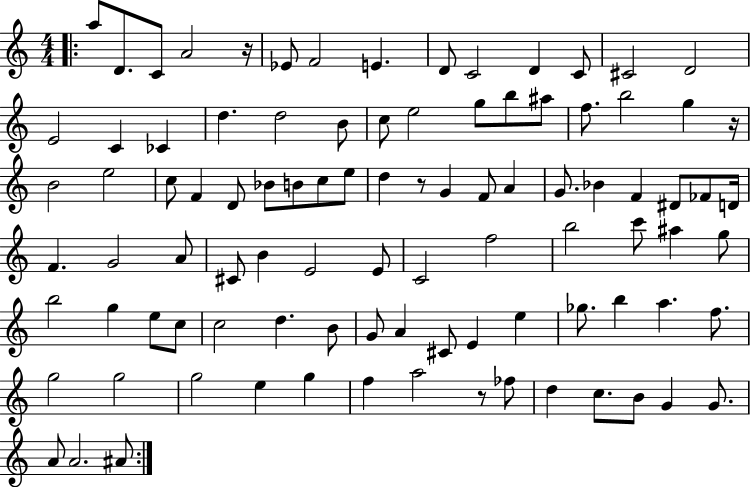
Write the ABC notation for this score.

X:1
T:
M:4/4
L:1/8
K:C
|: a D3/2 C A4 z/2 | _E F4 =E3 | D C4 D2 C | ^C4 D4 |
E4 C2 _C2 | d3 d4 B | c e4 g b ^a | f3/2 b4 g2 z/2 |
B4 e4 | c F2 D _B =B c e | d2 z G2 F A2 | G3/2 _B2 F2 ^D _F =D/2 |
F3 G4 A | ^C B2 E4 E | C4 f4 | b4 c' ^a2 g |
b4 g2 e c | c4 d3 B | G A2 ^C E2 e2 | _g3/2 b2 a3 f3/2 |
g4 g4 | g4 e2 g2 | f2 a4 z _f | d2 c3/2 B G2 G3/2 |
A A6 ^A :|